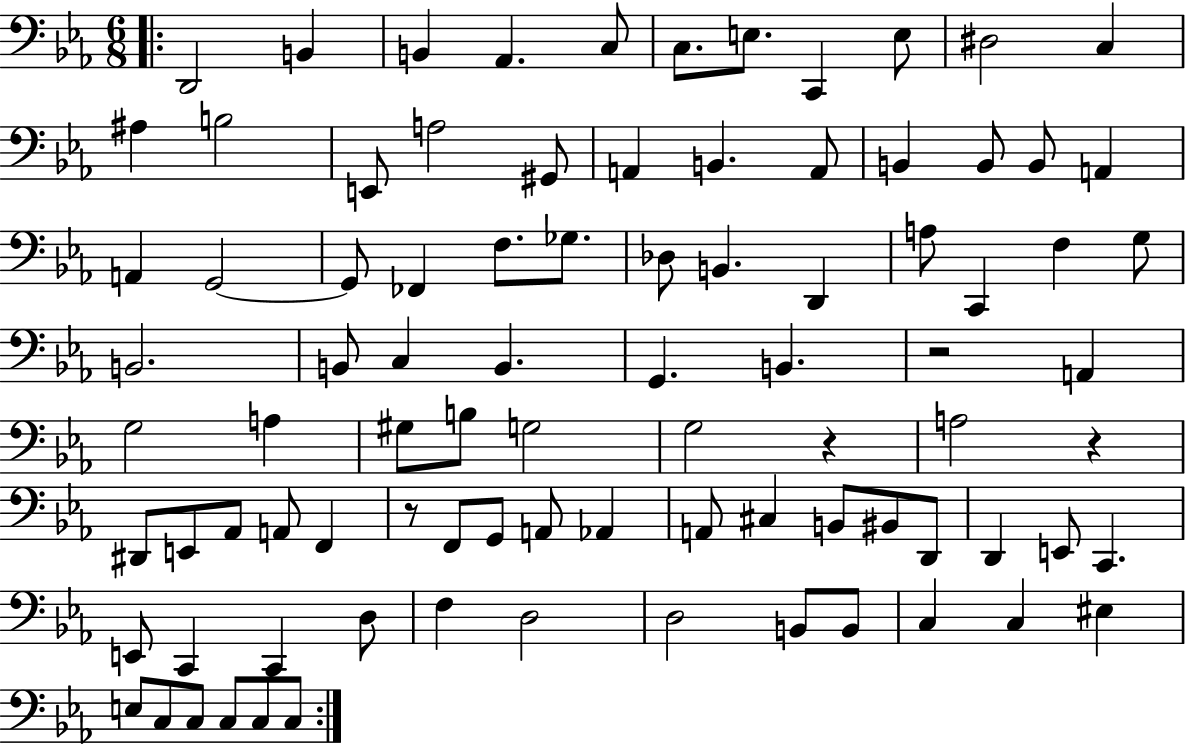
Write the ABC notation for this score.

X:1
T:
M:6/8
L:1/8
K:Eb clef=bass
|: D,,4 =B,,2 | =B,,2 A,,3 C, | C,3/2 =E,3/2 C,,2 =E, | ^D,4 C,2 |
^A,2 =B,4 | =E,, =A,4 ^G,, | =A,,2 =B,,3 =A,, | =B,,2 =B,, =B,, =A,,2 |
=A,,2 G,,4- | G,, _F,,2 =F,3/2 _G,3/2 | _D, =B,,3 =D,,2 | =A, C,,2 F,2 G, |
=B,,6 | =B,, C,2 =B,,3 | G,,3 =B,,3 | z4 =A,,2 |
G,4 =A,2 | ^G, =B, =G,4 | G,4 z2 | =A,4 z2 |
^D,, =E,, A,, =A,, F,,2 | z F,, G,, =A,, _A,,2 | =A,, ^C,2 =B,, ^B,, D,, | D,,2 =E,, C,,3 |
=E,, C,,2 C,,2 D, | F,2 D,4 | D,4 =B,, =B,, | C,2 C,2 ^E,2 |
=E, C, C, C, C, C, :|